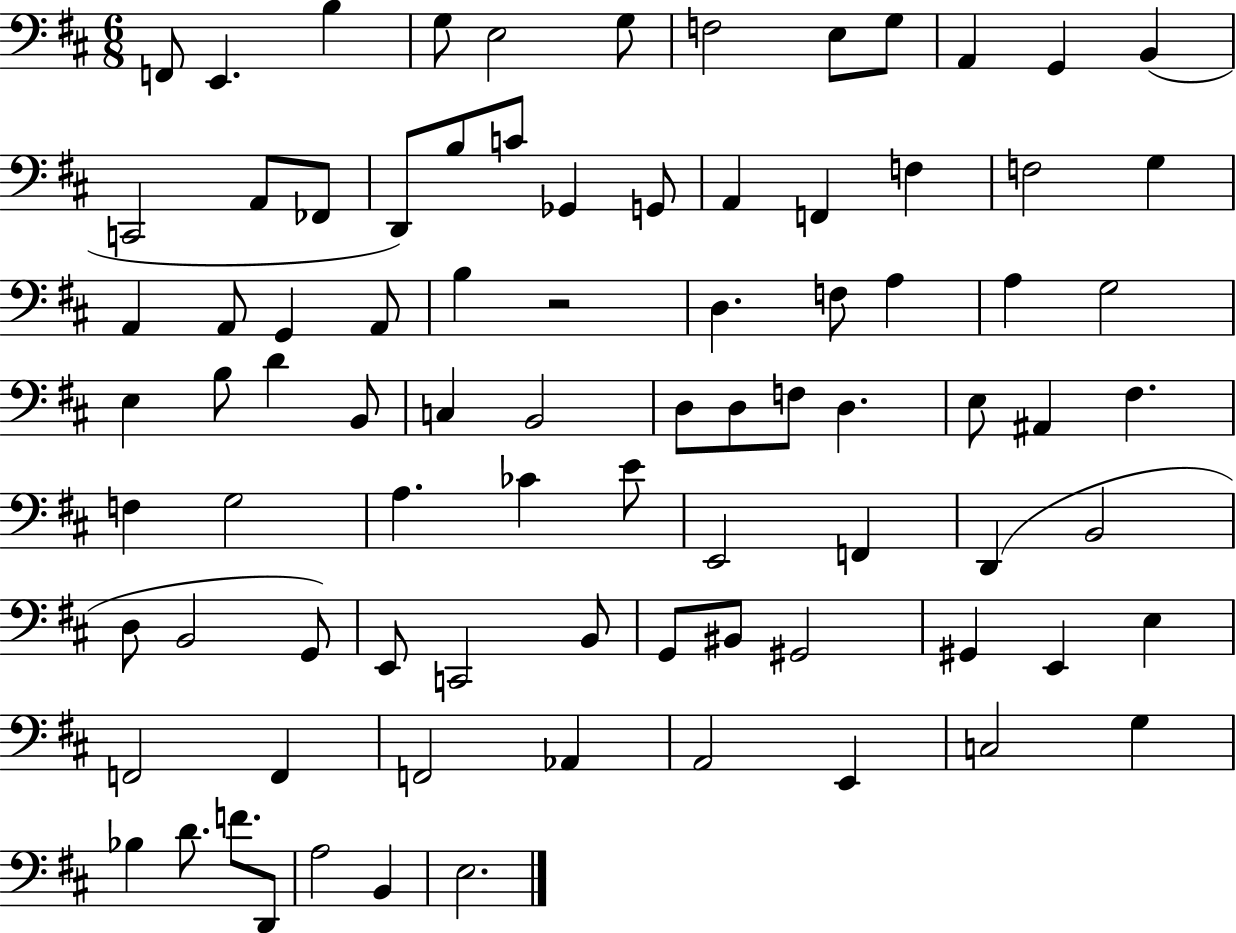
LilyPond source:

{
  \clef bass
  \numericTimeSignature
  \time 6/8
  \key d \major
  f,8 e,4. b4 | g8 e2 g8 | f2 e8 g8 | a,4 g,4 b,4( | \break c,2 a,8 fes,8 | d,8) b8 c'8 ges,4 g,8 | a,4 f,4 f4 | f2 g4 | \break a,4 a,8 g,4 a,8 | b4 r2 | d4. f8 a4 | a4 g2 | \break e4 b8 d'4 b,8 | c4 b,2 | d8 d8 f8 d4. | e8 ais,4 fis4. | \break f4 g2 | a4. ces'4 e'8 | e,2 f,4 | d,4( b,2 | \break d8 b,2 g,8) | e,8 c,2 b,8 | g,8 bis,8 gis,2 | gis,4 e,4 e4 | \break f,2 f,4 | f,2 aes,4 | a,2 e,4 | c2 g4 | \break bes4 d'8. f'8. d,8 | a2 b,4 | e2. | \bar "|."
}